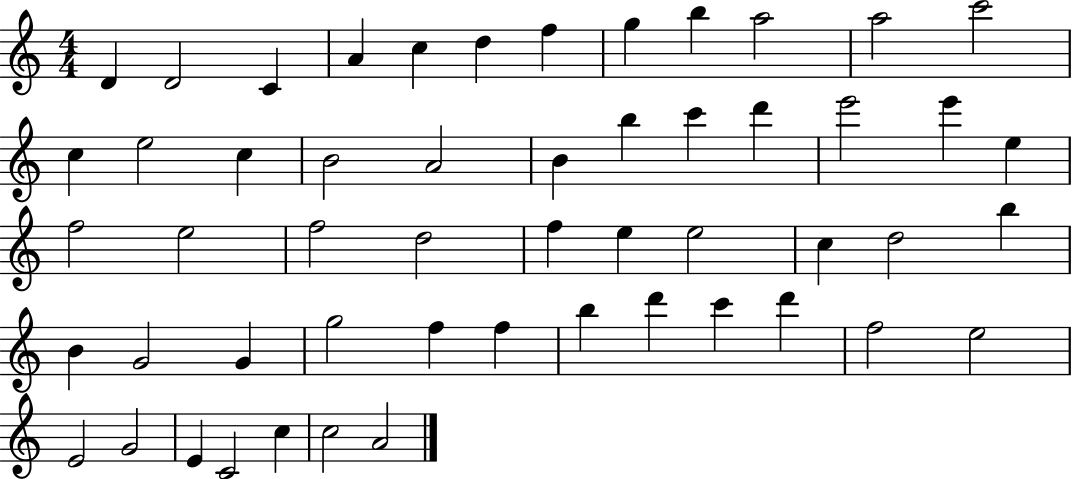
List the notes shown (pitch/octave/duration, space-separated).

D4/q D4/h C4/q A4/q C5/q D5/q F5/q G5/q B5/q A5/h A5/h C6/h C5/q E5/h C5/q B4/h A4/h B4/q B5/q C6/q D6/q E6/h E6/q E5/q F5/h E5/h F5/h D5/h F5/q E5/q E5/h C5/q D5/h B5/q B4/q G4/h G4/q G5/h F5/q F5/q B5/q D6/q C6/q D6/q F5/h E5/h E4/h G4/h E4/q C4/h C5/q C5/h A4/h